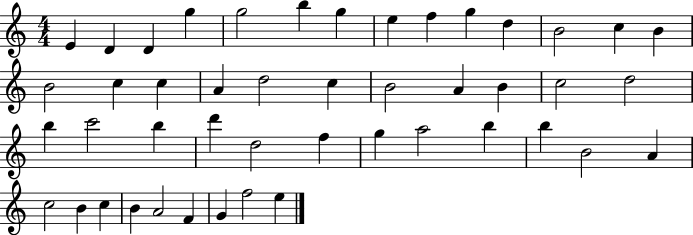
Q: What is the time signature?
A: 4/4